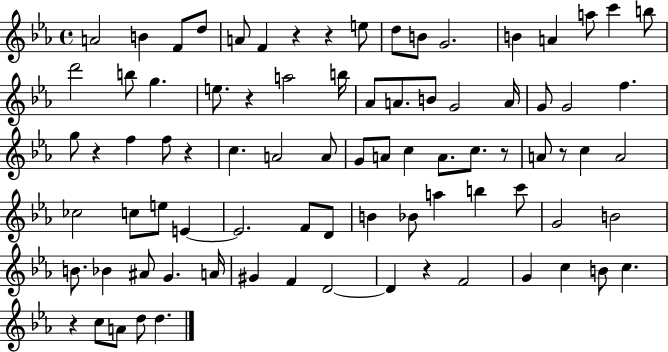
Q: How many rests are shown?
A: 9